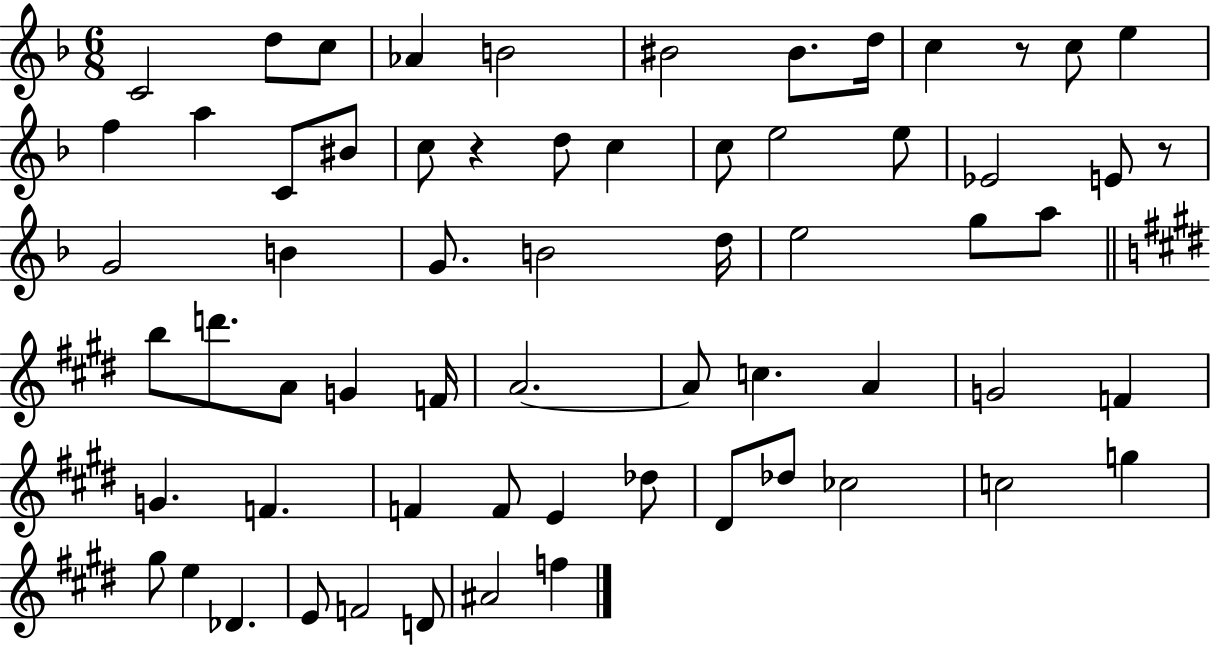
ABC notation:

X:1
T:
M:6/8
L:1/8
K:F
C4 d c | _A2 =B4 | ^B4 ^B3/2 d/2 | c2 z c e2 |
f2 a2 C ^B | c z2 d c2 | c e4 e | _E4 =E z |
G4 =B2 | G3/2 =B4 d/2 | e4 g a ||
K:E
b =d'3/2 A =G2 =F/2 | A6- | A =c3 A2 | =G4 =F2 |
=G3 =F3 | =F2 =F E2 _d | D _d _c4 | =c4 =g2 |
g e2 _D3 | E =F4 =D | ^A4 =f2 |]